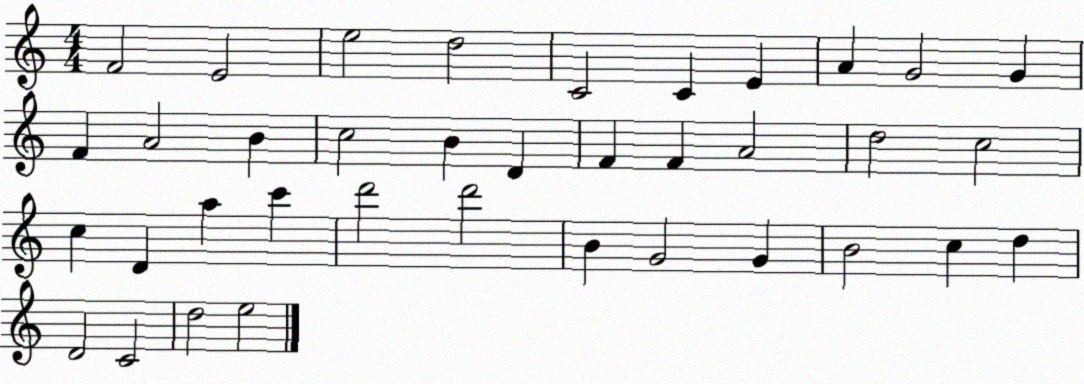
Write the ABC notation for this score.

X:1
T:
M:4/4
L:1/8
K:C
F4 E4 | e4 d4 | C4 C2 E2 | A2 G4 G2 |
F2 A4 B2 | c4 B2 D2 | F2 F2 A4 | d4 c4 |
c2 D2 a2 c'2 | d'4 d'4 | B2 G4 G2 | B4 c2 d2 |
D4 C4 | d4 e4 |]